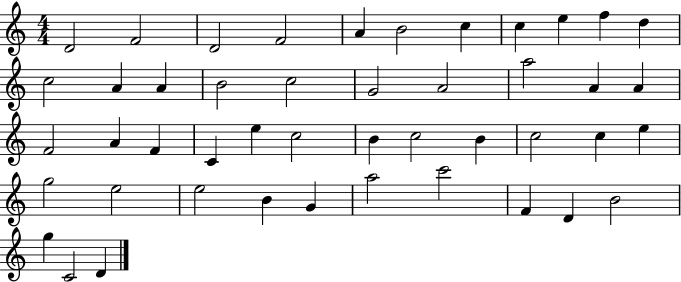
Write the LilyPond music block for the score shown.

{
  \clef treble
  \numericTimeSignature
  \time 4/4
  \key c \major
  d'2 f'2 | d'2 f'2 | a'4 b'2 c''4 | c''4 e''4 f''4 d''4 | \break c''2 a'4 a'4 | b'2 c''2 | g'2 a'2 | a''2 a'4 a'4 | \break f'2 a'4 f'4 | c'4 e''4 c''2 | b'4 c''2 b'4 | c''2 c''4 e''4 | \break g''2 e''2 | e''2 b'4 g'4 | a''2 c'''2 | f'4 d'4 b'2 | \break g''4 c'2 d'4 | \bar "|."
}